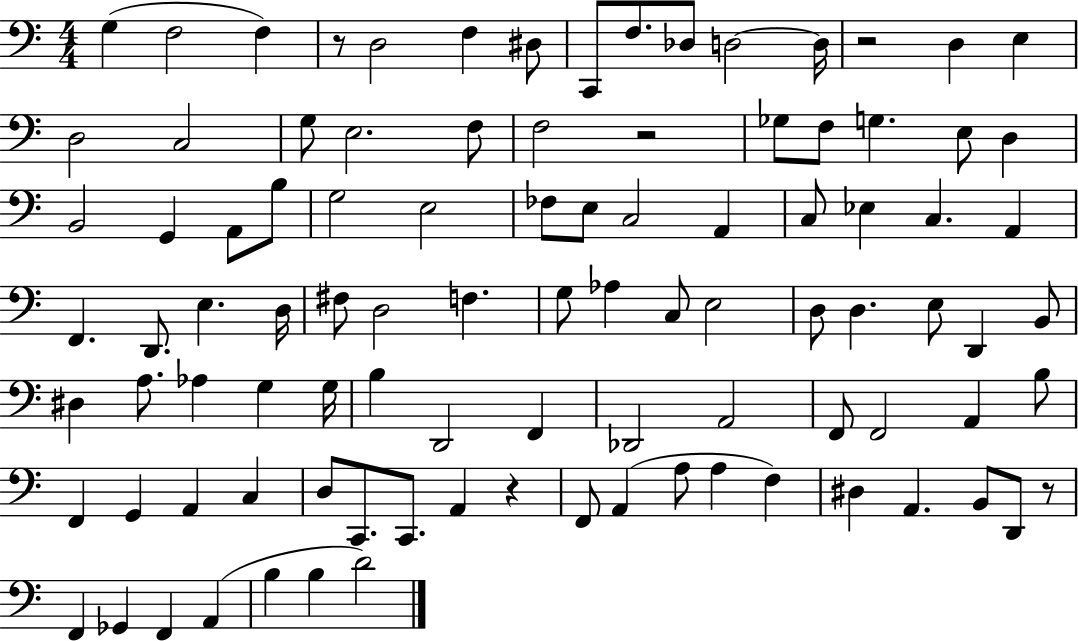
{
  \clef bass
  \numericTimeSignature
  \time 4/4
  \key c \major
  g4( f2 f4) | r8 d2 f4 dis8 | c,8 f8. des8 d2~ d16 | r2 d4 e4 | \break d2 c2 | g8 e2. f8 | f2 r2 | ges8 f8 g4. e8 d4 | \break b,2 g,4 a,8 b8 | g2 e2 | fes8 e8 c2 a,4 | c8 ees4 c4. a,4 | \break f,4. d,8. e4. d16 | fis8 d2 f4. | g8 aes4 c8 e2 | d8 d4. e8 d,4 b,8 | \break dis4 a8. aes4 g4 g16 | b4 d,2 f,4 | des,2 a,2 | f,8 f,2 a,4 b8 | \break f,4 g,4 a,4 c4 | d8 c,8. c,8. a,4 r4 | f,8 a,4( a8 a4 f4) | dis4 a,4. b,8 d,8 r8 | \break f,4 ges,4 f,4 a,4( | b4 b4 d'2) | \bar "|."
}